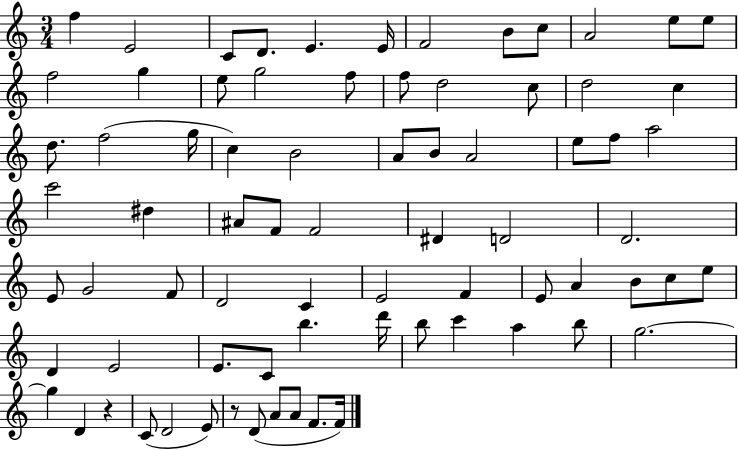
{
  \clef treble
  \numericTimeSignature
  \time 3/4
  \key c \major
  f''4 e'2 | c'8 d'8. e'4. e'16 | f'2 b'8 c''8 | a'2 e''8 e''8 | \break f''2 g''4 | e''8 g''2 f''8 | f''8 d''2 c''8 | d''2 c''4 | \break d''8. f''2( g''16 | c''4) b'2 | a'8 b'8 a'2 | e''8 f''8 a''2 | \break c'''2 dis''4 | ais'8 f'8 f'2 | dis'4 d'2 | d'2. | \break e'8 g'2 f'8 | d'2 c'4 | e'2 f'4 | e'8 a'4 b'8 c''8 e''8 | \break d'4 e'2 | e'8. c'8 b''4. d'''16 | b''8 c'''4 a''4 b''8 | g''2.~ | \break g''4 d'4 r4 | c'8( d'2 e'8) | r8 d'8( a'8 a'8 f'8. f'16) | \bar "|."
}